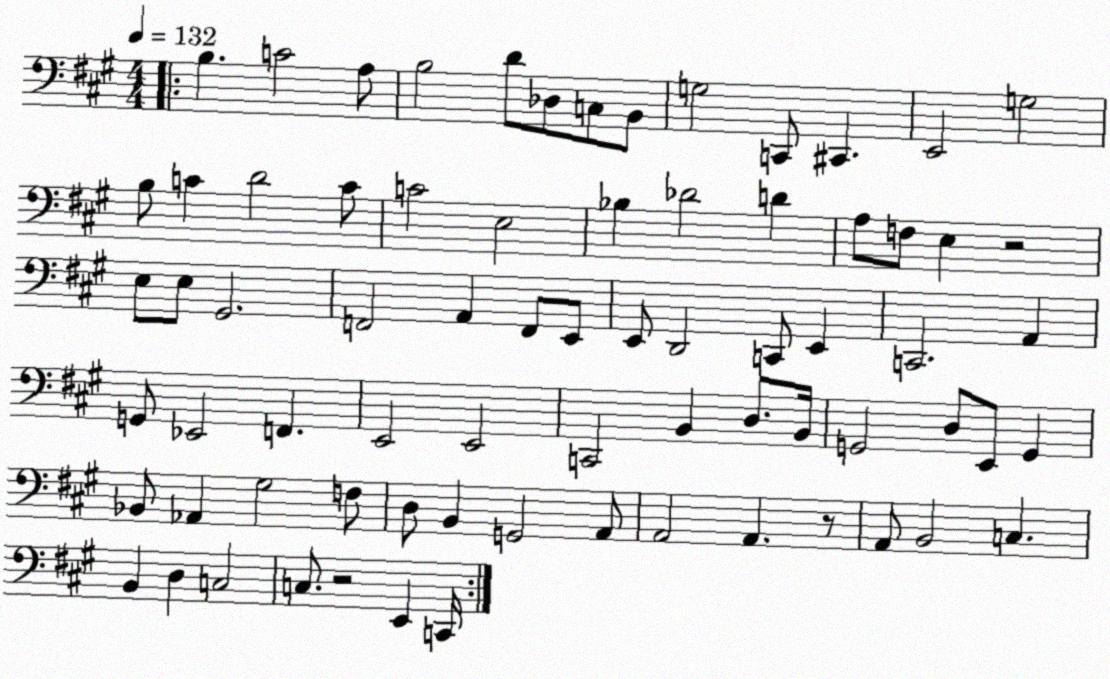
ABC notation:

X:1
T:
M:4/4
L:1/8
Q:1/4=132
K:A clef=bass
|: B,3 =C4 A, | B,4 D _D, =C, B,, | =G,4 =C,, ^C,,3 | E,,4 =G,4 |
B, =C2 D4 =C | =C4 E,4 | _B,2 _D4 =D2 | A, =F, E,2 z4 |
E, E, G,,6 | =F,,4 A,,2 =F,, E,, | E,, D,,4 =C,, E,,2 | =C,,6 A,,2 |
=G,, _E,,4 =F,,3 | E,,4 E,,4 | =C,,4 B,,2 D,3/2 B,,/2 | =G,,4 D, E,, =G,,2 |
_B,, _A,,2 G,4 =F, | D, B,,2 =G,,4 A,, | A,,4 A,,3 z | A,, B,,4 =C,3 |
B,,2 D,2 =C,4 | =C,3/2 z4 E,,2 =C,,/2 :|